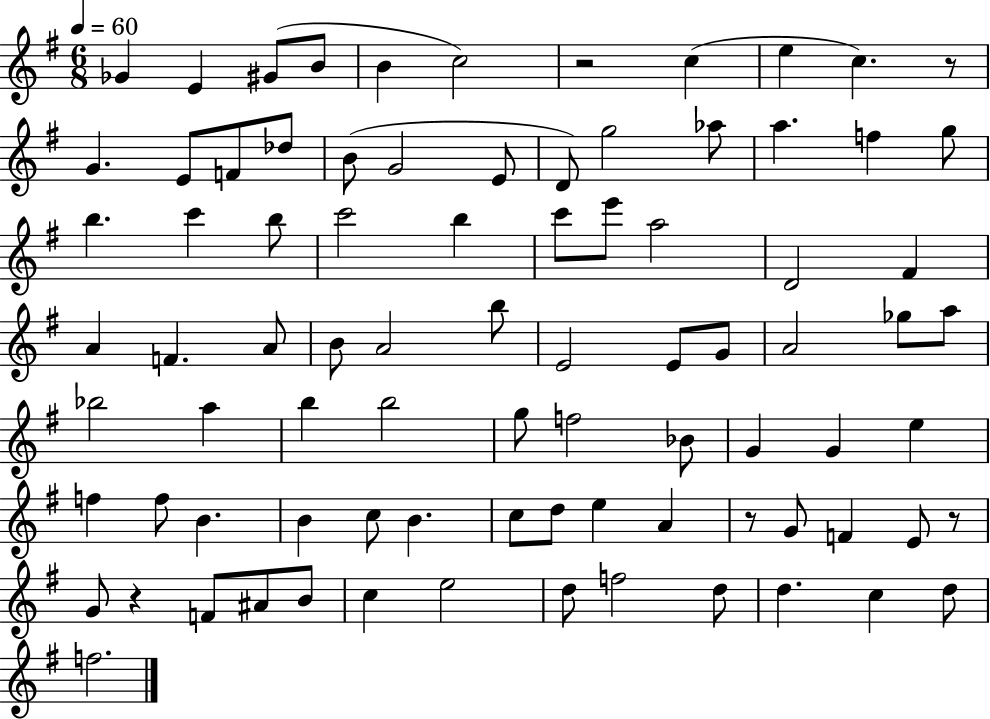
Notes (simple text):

Gb4/q E4/q G#4/e B4/e B4/q C5/h R/h C5/q E5/q C5/q. R/e G4/q. E4/e F4/e Db5/e B4/e G4/h E4/e D4/e G5/h Ab5/e A5/q. F5/q G5/e B5/q. C6/q B5/e C6/h B5/q C6/e E6/e A5/h D4/h F#4/q A4/q F4/q. A4/e B4/e A4/h B5/e E4/h E4/e G4/e A4/h Gb5/e A5/e Bb5/h A5/q B5/q B5/h G5/e F5/h Bb4/e G4/q G4/q E5/q F5/q F5/e B4/q. B4/q C5/e B4/q. C5/e D5/e E5/q A4/q R/e G4/e F4/q E4/e R/e G4/e R/q F4/e A#4/e B4/e C5/q E5/h D5/e F5/h D5/e D5/q. C5/q D5/e F5/h.